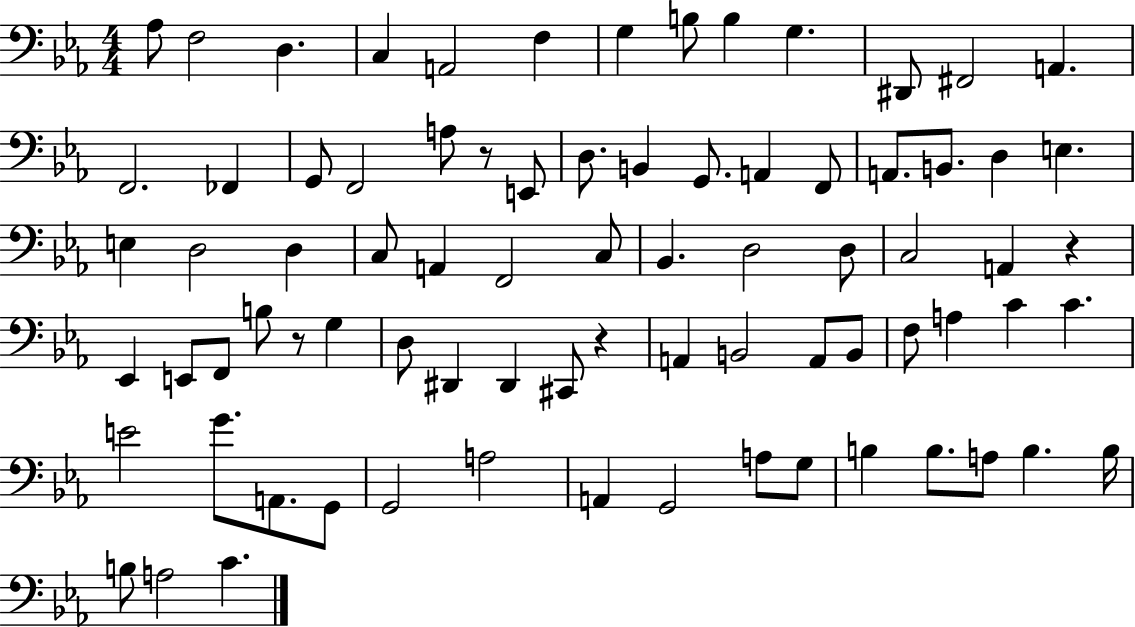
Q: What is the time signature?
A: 4/4